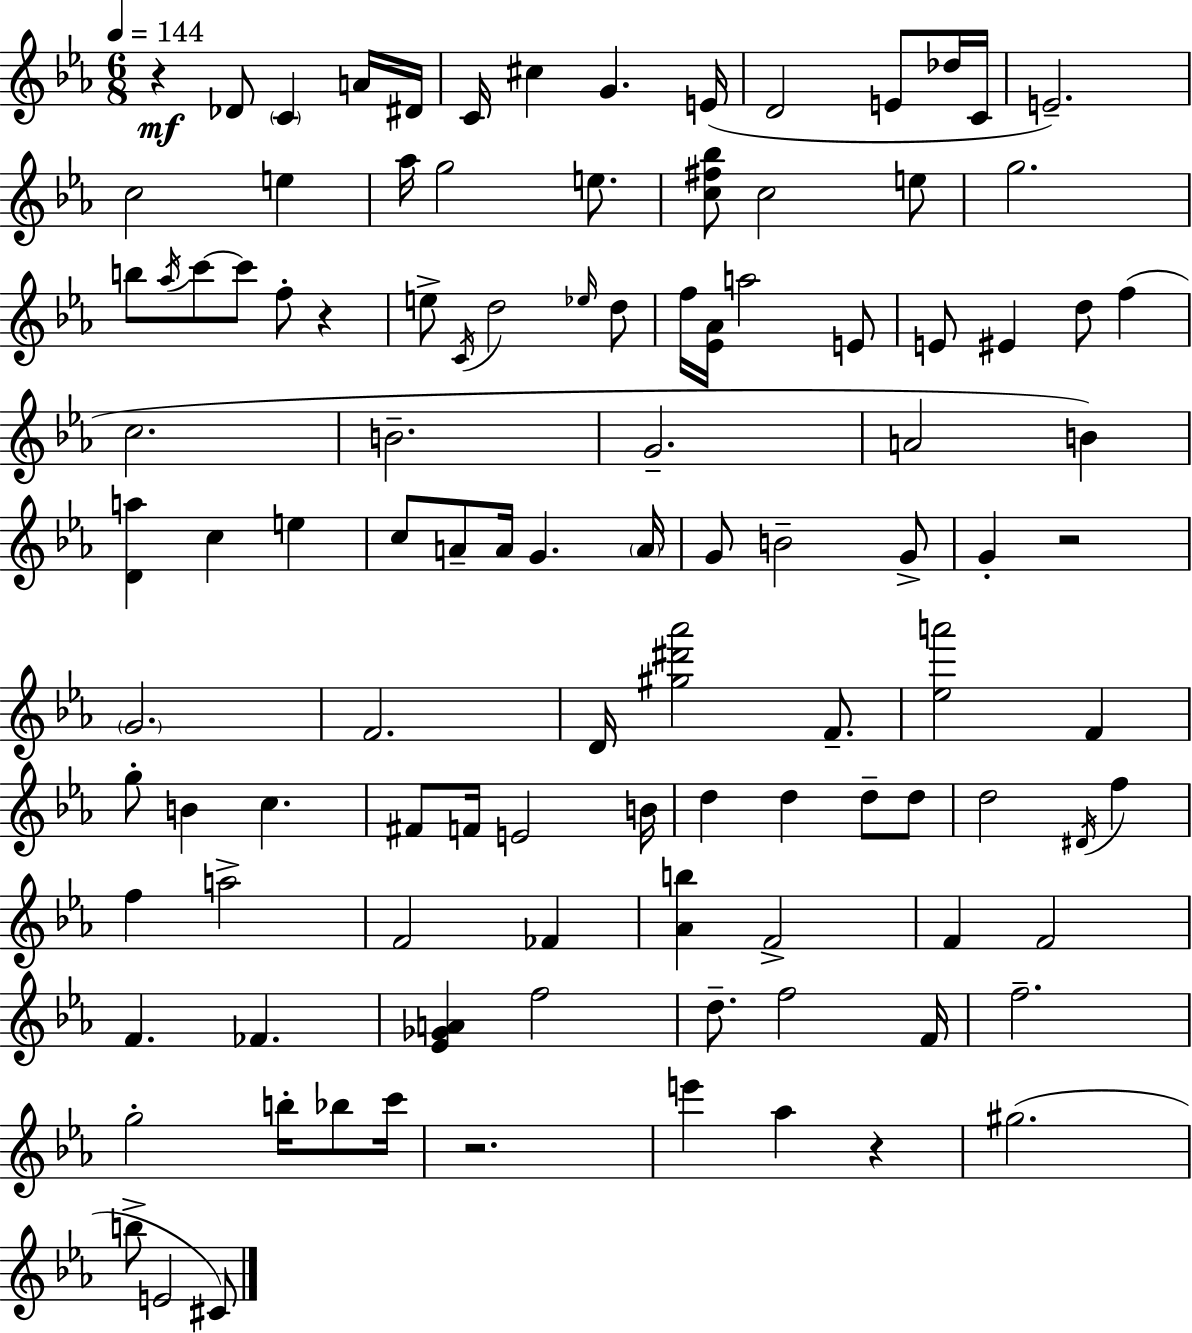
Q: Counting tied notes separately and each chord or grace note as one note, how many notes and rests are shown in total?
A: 109